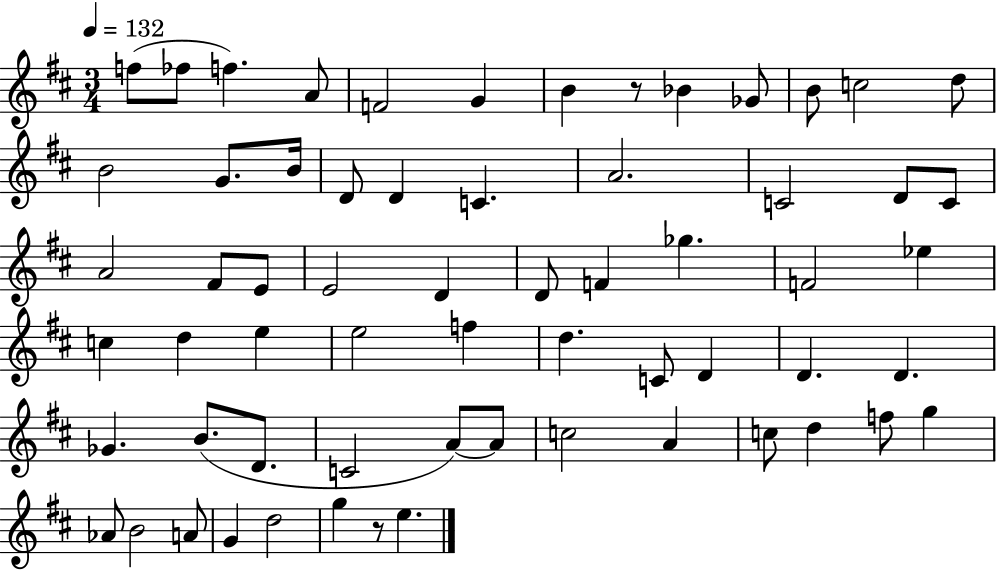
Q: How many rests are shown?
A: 2